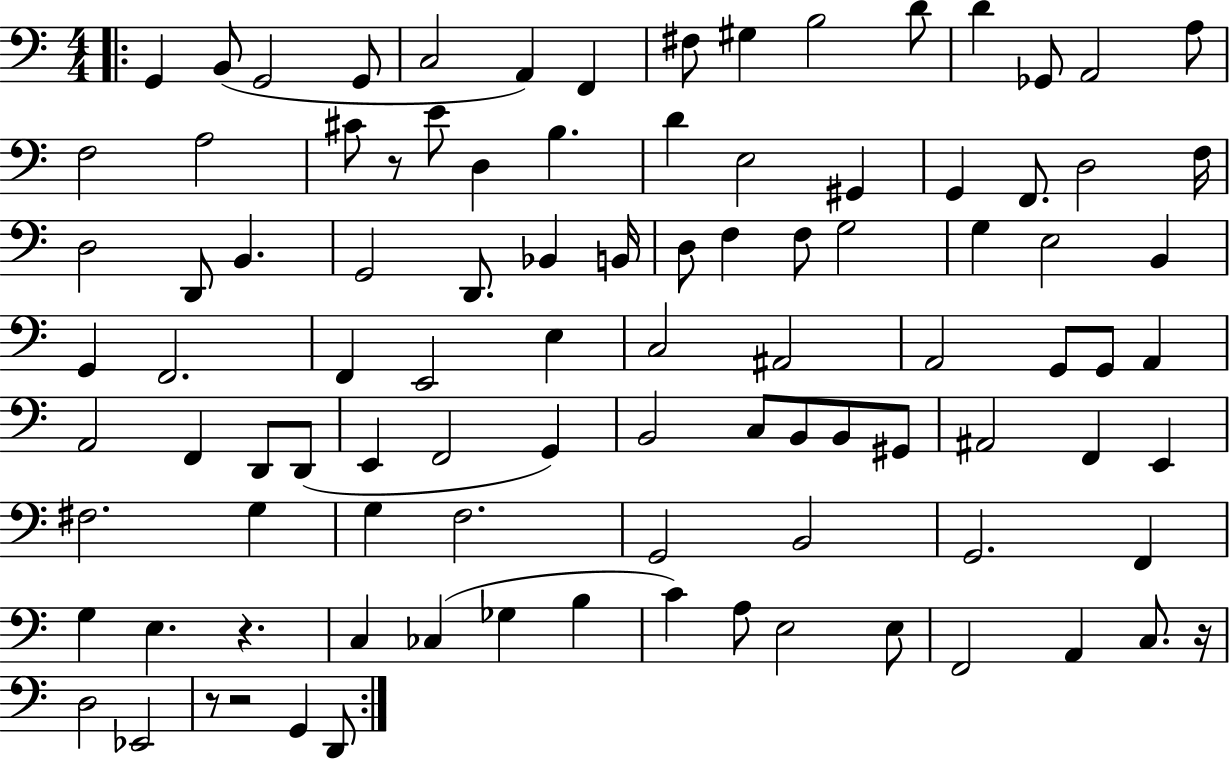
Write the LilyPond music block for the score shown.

{
  \clef bass
  \numericTimeSignature
  \time 4/4
  \key c \major
  \repeat volta 2 { \bar ".|:" g,4 b,8( g,2 g,8 | c2 a,4) f,4 | fis8 gis4 b2 d'8 | d'4 ges,8 a,2 a8 | \break f2 a2 | cis'8 r8 e'8 d4 b4. | d'4 e2 gis,4 | g,4 f,8. d2 f16 | \break d2 d,8 b,4. | g,2 d,8. bes,4 b,16 | d8 f4 f8 g2 | g4 e2 b,4 | \break g,4 f,2. | f,4 e,2 e4 | c2 ais,2 | a,2 g,8 g,8 a,4 | \break a,2 f,4 d,8 d,8( | e,4 f,2 g,4) | b,2 c8 b,8 b,8 gis,8 | ais,2 f,4 e,4 | \break fis2. g4 | g4 f2. | g,2 b,2 | g,2. f,4 | \break g4 e4. r4. | c4 ces4( ges4 b4 | c'4) a8 e2 e8 | f,2 a,4 c8. r16 | \break d2 ees,2 | r8 r2 g,4 d,8 | }
}